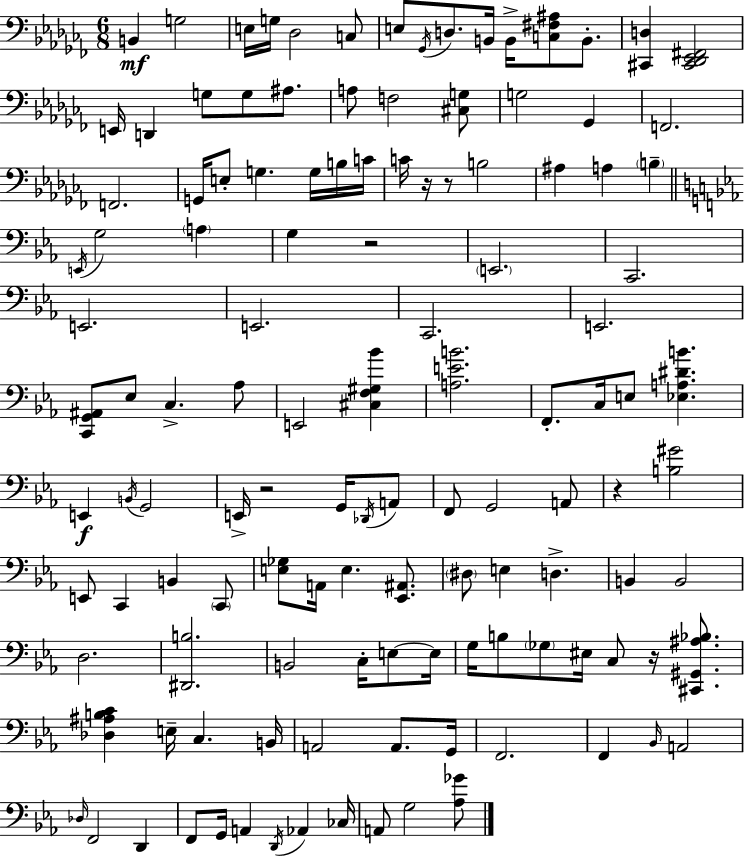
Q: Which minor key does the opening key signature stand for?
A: Ab minor